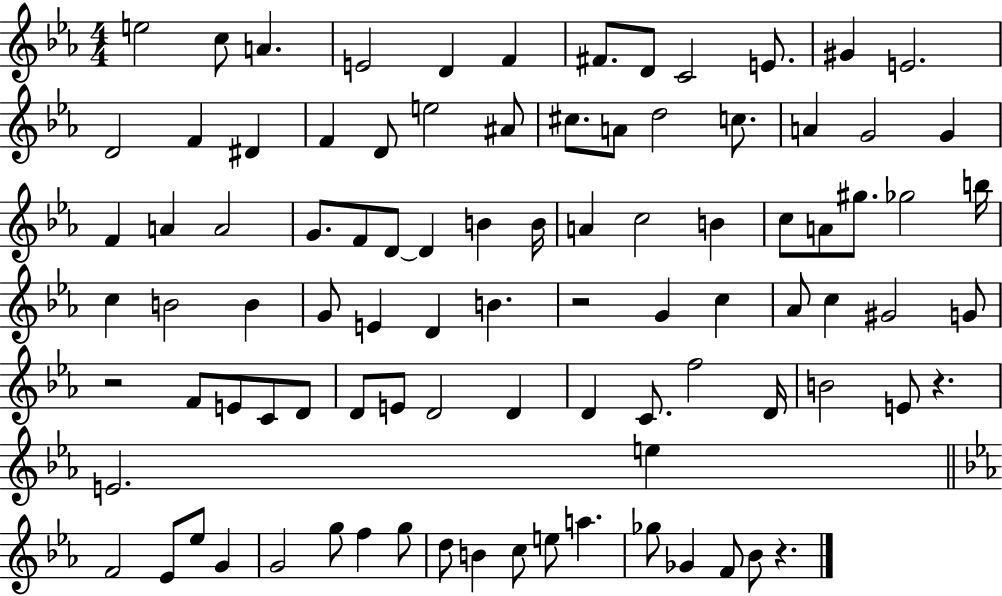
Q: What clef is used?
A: treble